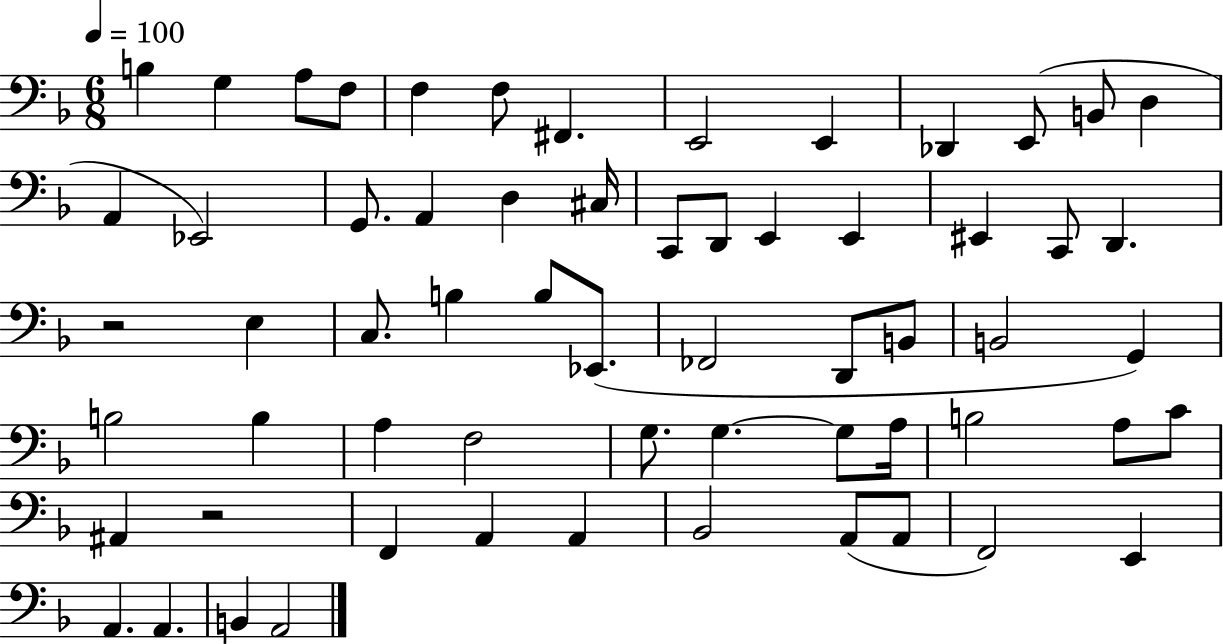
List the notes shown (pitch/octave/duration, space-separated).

B3/q G3/q A3/e F3/e F3/q F3/e F#2/q. E2/h E2/q Db2/q E2/e B2/e D3/q A2/q Eb2/h G2/e. A2/q D3/q C#3/s C2/e D2/e E2/q E2/q E#2/q C2/e D2/q. R/h E3/q C3/e. B3/q B3/e Eb2/e. Fb2/h D2/e B2/e B2/h G2/q B3/h B3/q A3/q F3/h G3/e. G3/q. G3/e A3/s B3/h A3/e C4/e A#2/q R/h F2/q A2/q A2/q Bb2/h A2/e A2/e F2/h E2/q A2/q. A2/q. B2/q A2/h